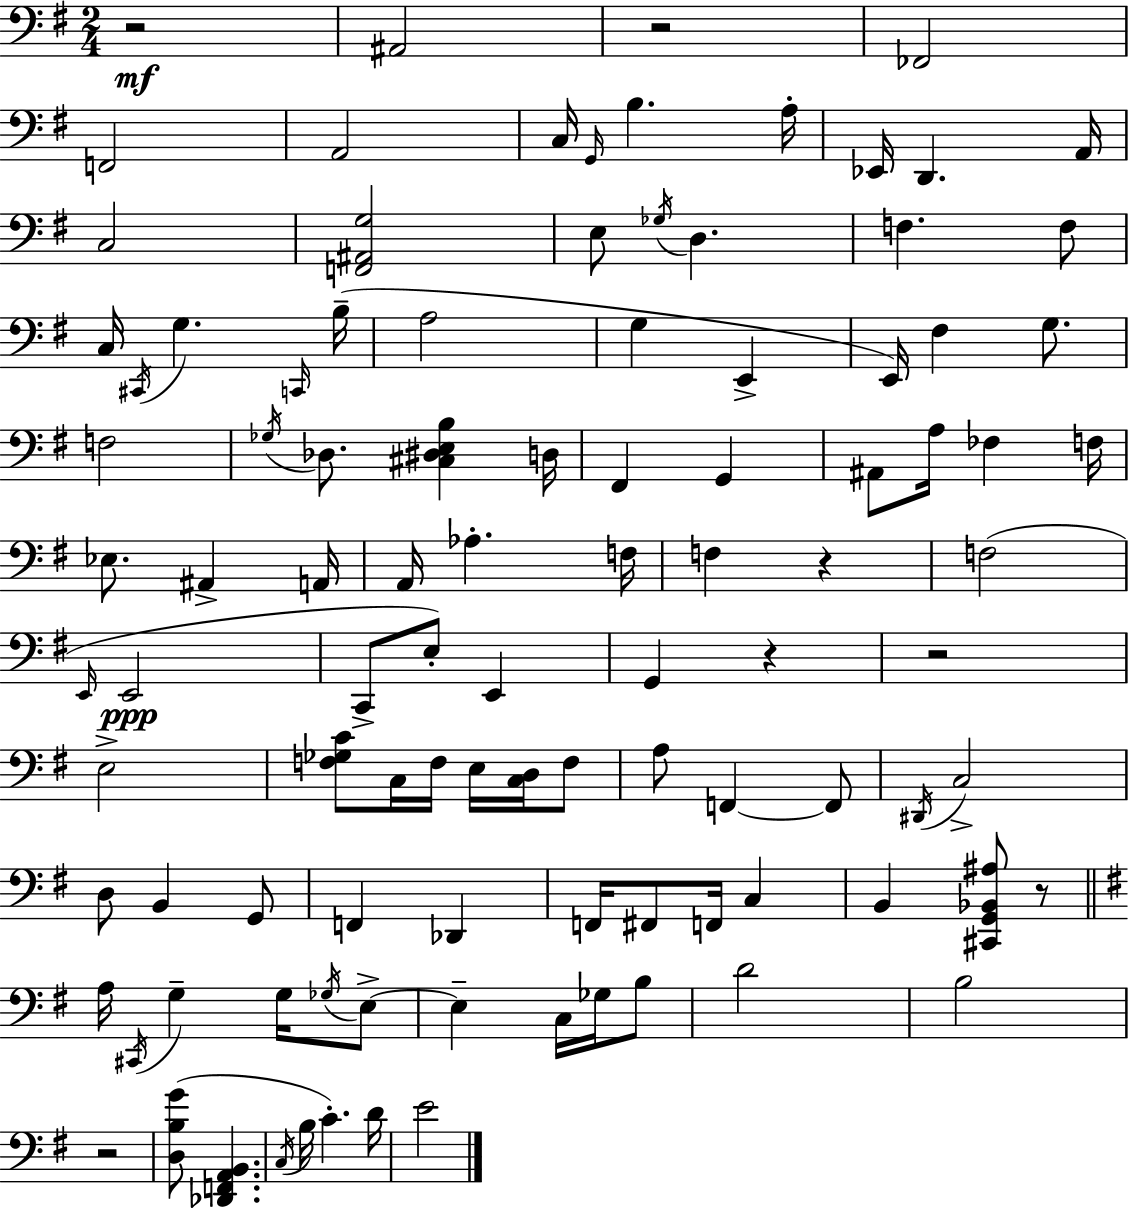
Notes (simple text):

R/h A#2/h R/h Fb2/h F2/h A2/h C3/s {G2/s} B3/q. A3/s Eb2/s D2/q. A2/s C3/h [F2,A#2,G3]/h E3/e {Gb3/s} D3/q. F3/q. F3/e C3/s {C#2/s} G3/q. {C2/s} B3/s A3/h G3/q E2/q E2/s F#3/q G3/e. F3/h {Gb3/s} Db3/e. [C#3,D#3,E3,B3]/q D3/s F#2/q G2/q A#2/e A3/s Fb3/q F3/s Eb3/e. A#2/q A2/s A2/s Ab3/q. F3/s F3/q R/q F3/h {E2/s} E2/h C2/e E3/e E2/q G2/q R/q R/h E3/h [F3,Gb3,C4]/e C3/s F3/s E3/s [C3,D3]/s F3/e A3/e F2/q F2/e {D#2/s} C3/h D3/e B2/q G2/e F2/q Db2/q F2/s F#2/e F2/s C3/q B2/q [C#2,G2,Bb2,A#3]/e R/e A3/s {C#2/s} G3/q G3/s {Gb3/s} E3/e E3/q C3/s Gb3/s B3/e D4/h B3/h R/h [D3,B3,G4]/e [Db2,F2,A2,B2]/q. {C3/s} B3/s C4/q. D4/s E4/h